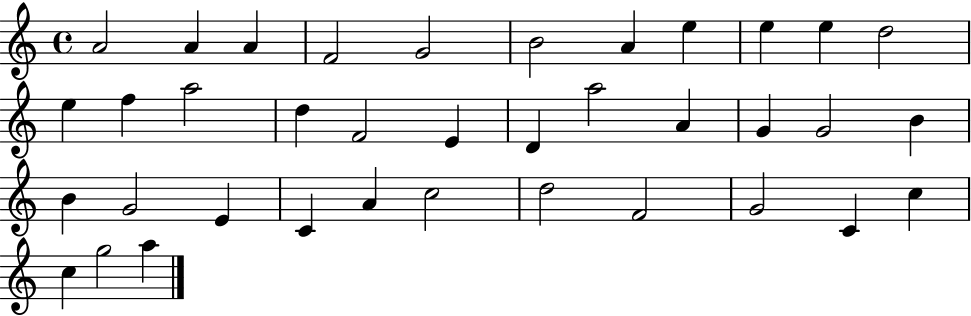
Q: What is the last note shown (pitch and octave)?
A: A5